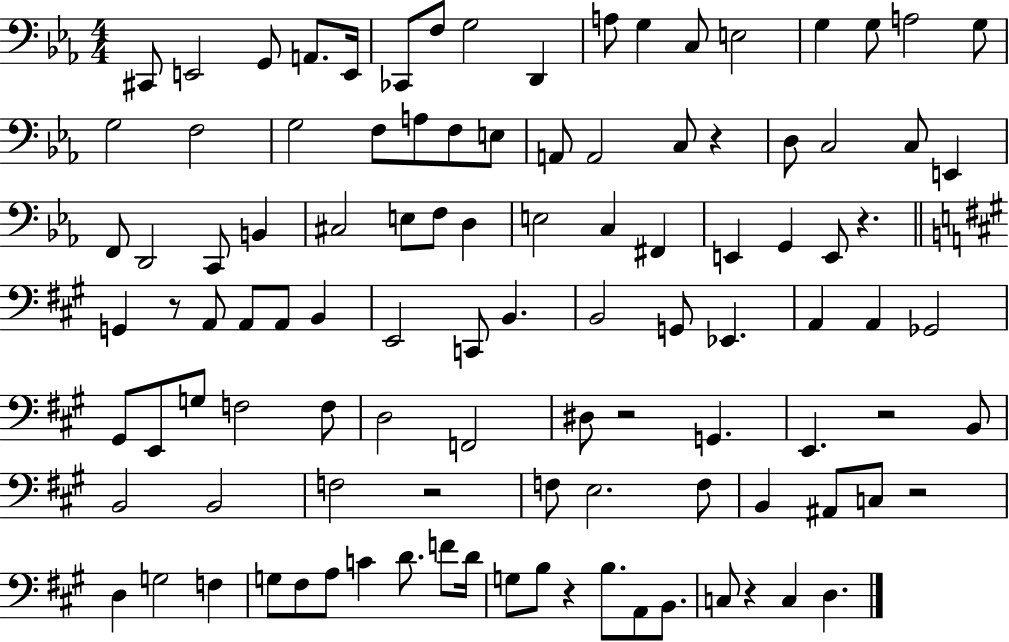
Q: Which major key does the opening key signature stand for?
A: Eb major